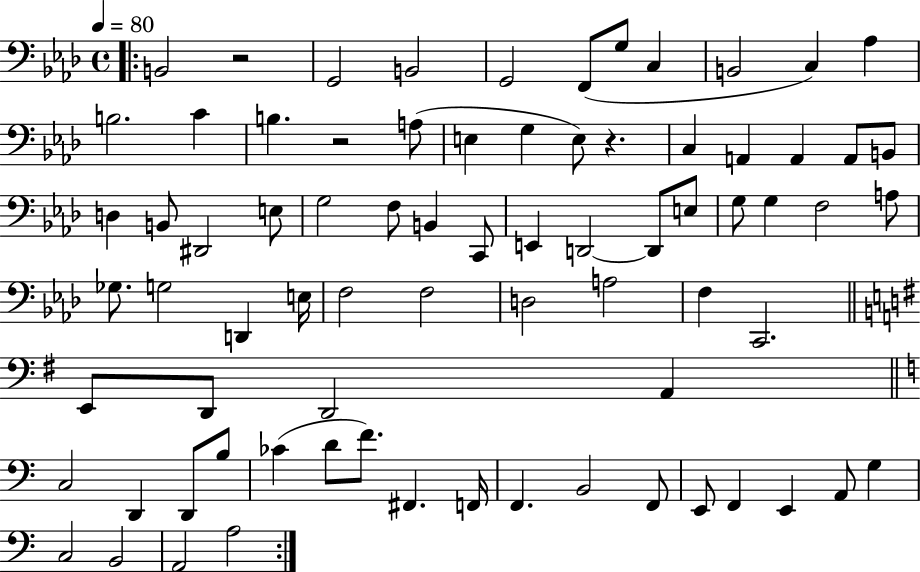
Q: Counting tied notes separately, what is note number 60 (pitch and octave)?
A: F#2